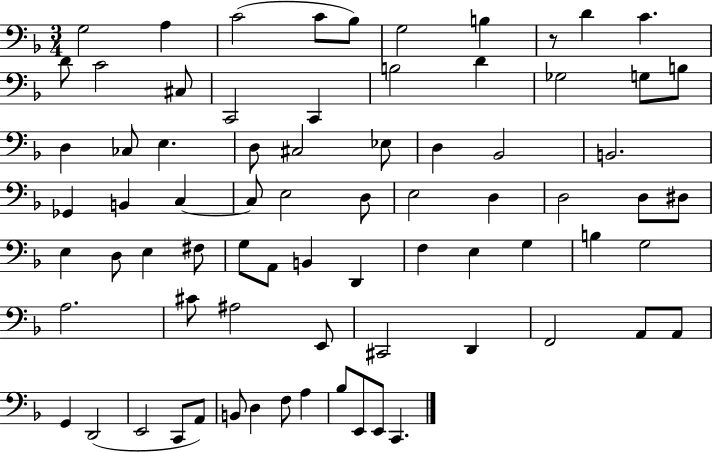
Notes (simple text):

G3/h A3/q C4/h C4/e Bb3/e G3/h B3/q R/e D4/q C4/q. D4/e C4/h C#3/e C2/h C2/q B3/h D4/q Gb3/h G3/e B3/e D3/q Cb3/e E3/q. D3/e C#3/h Eb3/e D3/q Bb2/h B2/h. Gb2/q B2/q C3/q C3/e E3/h D3/e E3/h D3/q D3/h D3/e D#3/e E3/q D3/e E3/q F#3/e G3/e A2/e B2/q D2/q F3/q E3/q G3/q B3/q G3/h A3/h. C#4/e A#3/h E2/e C#2/h D2/q F2/h A2/e A2/e G2/q D2/h E2/h C2/e A2/e B2/e D3/q F3/e A3/q Bb3/e E2/e E2/e C2/q.